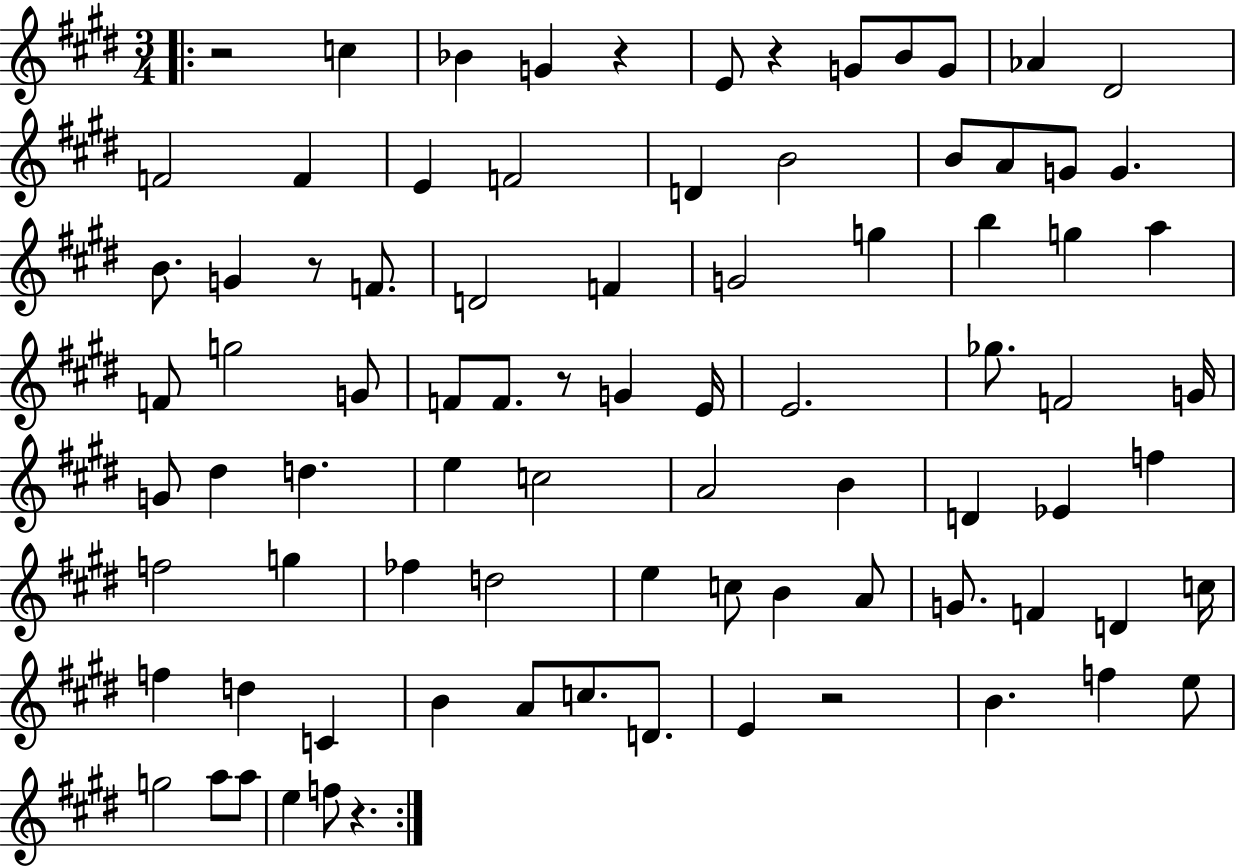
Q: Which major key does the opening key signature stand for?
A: E major